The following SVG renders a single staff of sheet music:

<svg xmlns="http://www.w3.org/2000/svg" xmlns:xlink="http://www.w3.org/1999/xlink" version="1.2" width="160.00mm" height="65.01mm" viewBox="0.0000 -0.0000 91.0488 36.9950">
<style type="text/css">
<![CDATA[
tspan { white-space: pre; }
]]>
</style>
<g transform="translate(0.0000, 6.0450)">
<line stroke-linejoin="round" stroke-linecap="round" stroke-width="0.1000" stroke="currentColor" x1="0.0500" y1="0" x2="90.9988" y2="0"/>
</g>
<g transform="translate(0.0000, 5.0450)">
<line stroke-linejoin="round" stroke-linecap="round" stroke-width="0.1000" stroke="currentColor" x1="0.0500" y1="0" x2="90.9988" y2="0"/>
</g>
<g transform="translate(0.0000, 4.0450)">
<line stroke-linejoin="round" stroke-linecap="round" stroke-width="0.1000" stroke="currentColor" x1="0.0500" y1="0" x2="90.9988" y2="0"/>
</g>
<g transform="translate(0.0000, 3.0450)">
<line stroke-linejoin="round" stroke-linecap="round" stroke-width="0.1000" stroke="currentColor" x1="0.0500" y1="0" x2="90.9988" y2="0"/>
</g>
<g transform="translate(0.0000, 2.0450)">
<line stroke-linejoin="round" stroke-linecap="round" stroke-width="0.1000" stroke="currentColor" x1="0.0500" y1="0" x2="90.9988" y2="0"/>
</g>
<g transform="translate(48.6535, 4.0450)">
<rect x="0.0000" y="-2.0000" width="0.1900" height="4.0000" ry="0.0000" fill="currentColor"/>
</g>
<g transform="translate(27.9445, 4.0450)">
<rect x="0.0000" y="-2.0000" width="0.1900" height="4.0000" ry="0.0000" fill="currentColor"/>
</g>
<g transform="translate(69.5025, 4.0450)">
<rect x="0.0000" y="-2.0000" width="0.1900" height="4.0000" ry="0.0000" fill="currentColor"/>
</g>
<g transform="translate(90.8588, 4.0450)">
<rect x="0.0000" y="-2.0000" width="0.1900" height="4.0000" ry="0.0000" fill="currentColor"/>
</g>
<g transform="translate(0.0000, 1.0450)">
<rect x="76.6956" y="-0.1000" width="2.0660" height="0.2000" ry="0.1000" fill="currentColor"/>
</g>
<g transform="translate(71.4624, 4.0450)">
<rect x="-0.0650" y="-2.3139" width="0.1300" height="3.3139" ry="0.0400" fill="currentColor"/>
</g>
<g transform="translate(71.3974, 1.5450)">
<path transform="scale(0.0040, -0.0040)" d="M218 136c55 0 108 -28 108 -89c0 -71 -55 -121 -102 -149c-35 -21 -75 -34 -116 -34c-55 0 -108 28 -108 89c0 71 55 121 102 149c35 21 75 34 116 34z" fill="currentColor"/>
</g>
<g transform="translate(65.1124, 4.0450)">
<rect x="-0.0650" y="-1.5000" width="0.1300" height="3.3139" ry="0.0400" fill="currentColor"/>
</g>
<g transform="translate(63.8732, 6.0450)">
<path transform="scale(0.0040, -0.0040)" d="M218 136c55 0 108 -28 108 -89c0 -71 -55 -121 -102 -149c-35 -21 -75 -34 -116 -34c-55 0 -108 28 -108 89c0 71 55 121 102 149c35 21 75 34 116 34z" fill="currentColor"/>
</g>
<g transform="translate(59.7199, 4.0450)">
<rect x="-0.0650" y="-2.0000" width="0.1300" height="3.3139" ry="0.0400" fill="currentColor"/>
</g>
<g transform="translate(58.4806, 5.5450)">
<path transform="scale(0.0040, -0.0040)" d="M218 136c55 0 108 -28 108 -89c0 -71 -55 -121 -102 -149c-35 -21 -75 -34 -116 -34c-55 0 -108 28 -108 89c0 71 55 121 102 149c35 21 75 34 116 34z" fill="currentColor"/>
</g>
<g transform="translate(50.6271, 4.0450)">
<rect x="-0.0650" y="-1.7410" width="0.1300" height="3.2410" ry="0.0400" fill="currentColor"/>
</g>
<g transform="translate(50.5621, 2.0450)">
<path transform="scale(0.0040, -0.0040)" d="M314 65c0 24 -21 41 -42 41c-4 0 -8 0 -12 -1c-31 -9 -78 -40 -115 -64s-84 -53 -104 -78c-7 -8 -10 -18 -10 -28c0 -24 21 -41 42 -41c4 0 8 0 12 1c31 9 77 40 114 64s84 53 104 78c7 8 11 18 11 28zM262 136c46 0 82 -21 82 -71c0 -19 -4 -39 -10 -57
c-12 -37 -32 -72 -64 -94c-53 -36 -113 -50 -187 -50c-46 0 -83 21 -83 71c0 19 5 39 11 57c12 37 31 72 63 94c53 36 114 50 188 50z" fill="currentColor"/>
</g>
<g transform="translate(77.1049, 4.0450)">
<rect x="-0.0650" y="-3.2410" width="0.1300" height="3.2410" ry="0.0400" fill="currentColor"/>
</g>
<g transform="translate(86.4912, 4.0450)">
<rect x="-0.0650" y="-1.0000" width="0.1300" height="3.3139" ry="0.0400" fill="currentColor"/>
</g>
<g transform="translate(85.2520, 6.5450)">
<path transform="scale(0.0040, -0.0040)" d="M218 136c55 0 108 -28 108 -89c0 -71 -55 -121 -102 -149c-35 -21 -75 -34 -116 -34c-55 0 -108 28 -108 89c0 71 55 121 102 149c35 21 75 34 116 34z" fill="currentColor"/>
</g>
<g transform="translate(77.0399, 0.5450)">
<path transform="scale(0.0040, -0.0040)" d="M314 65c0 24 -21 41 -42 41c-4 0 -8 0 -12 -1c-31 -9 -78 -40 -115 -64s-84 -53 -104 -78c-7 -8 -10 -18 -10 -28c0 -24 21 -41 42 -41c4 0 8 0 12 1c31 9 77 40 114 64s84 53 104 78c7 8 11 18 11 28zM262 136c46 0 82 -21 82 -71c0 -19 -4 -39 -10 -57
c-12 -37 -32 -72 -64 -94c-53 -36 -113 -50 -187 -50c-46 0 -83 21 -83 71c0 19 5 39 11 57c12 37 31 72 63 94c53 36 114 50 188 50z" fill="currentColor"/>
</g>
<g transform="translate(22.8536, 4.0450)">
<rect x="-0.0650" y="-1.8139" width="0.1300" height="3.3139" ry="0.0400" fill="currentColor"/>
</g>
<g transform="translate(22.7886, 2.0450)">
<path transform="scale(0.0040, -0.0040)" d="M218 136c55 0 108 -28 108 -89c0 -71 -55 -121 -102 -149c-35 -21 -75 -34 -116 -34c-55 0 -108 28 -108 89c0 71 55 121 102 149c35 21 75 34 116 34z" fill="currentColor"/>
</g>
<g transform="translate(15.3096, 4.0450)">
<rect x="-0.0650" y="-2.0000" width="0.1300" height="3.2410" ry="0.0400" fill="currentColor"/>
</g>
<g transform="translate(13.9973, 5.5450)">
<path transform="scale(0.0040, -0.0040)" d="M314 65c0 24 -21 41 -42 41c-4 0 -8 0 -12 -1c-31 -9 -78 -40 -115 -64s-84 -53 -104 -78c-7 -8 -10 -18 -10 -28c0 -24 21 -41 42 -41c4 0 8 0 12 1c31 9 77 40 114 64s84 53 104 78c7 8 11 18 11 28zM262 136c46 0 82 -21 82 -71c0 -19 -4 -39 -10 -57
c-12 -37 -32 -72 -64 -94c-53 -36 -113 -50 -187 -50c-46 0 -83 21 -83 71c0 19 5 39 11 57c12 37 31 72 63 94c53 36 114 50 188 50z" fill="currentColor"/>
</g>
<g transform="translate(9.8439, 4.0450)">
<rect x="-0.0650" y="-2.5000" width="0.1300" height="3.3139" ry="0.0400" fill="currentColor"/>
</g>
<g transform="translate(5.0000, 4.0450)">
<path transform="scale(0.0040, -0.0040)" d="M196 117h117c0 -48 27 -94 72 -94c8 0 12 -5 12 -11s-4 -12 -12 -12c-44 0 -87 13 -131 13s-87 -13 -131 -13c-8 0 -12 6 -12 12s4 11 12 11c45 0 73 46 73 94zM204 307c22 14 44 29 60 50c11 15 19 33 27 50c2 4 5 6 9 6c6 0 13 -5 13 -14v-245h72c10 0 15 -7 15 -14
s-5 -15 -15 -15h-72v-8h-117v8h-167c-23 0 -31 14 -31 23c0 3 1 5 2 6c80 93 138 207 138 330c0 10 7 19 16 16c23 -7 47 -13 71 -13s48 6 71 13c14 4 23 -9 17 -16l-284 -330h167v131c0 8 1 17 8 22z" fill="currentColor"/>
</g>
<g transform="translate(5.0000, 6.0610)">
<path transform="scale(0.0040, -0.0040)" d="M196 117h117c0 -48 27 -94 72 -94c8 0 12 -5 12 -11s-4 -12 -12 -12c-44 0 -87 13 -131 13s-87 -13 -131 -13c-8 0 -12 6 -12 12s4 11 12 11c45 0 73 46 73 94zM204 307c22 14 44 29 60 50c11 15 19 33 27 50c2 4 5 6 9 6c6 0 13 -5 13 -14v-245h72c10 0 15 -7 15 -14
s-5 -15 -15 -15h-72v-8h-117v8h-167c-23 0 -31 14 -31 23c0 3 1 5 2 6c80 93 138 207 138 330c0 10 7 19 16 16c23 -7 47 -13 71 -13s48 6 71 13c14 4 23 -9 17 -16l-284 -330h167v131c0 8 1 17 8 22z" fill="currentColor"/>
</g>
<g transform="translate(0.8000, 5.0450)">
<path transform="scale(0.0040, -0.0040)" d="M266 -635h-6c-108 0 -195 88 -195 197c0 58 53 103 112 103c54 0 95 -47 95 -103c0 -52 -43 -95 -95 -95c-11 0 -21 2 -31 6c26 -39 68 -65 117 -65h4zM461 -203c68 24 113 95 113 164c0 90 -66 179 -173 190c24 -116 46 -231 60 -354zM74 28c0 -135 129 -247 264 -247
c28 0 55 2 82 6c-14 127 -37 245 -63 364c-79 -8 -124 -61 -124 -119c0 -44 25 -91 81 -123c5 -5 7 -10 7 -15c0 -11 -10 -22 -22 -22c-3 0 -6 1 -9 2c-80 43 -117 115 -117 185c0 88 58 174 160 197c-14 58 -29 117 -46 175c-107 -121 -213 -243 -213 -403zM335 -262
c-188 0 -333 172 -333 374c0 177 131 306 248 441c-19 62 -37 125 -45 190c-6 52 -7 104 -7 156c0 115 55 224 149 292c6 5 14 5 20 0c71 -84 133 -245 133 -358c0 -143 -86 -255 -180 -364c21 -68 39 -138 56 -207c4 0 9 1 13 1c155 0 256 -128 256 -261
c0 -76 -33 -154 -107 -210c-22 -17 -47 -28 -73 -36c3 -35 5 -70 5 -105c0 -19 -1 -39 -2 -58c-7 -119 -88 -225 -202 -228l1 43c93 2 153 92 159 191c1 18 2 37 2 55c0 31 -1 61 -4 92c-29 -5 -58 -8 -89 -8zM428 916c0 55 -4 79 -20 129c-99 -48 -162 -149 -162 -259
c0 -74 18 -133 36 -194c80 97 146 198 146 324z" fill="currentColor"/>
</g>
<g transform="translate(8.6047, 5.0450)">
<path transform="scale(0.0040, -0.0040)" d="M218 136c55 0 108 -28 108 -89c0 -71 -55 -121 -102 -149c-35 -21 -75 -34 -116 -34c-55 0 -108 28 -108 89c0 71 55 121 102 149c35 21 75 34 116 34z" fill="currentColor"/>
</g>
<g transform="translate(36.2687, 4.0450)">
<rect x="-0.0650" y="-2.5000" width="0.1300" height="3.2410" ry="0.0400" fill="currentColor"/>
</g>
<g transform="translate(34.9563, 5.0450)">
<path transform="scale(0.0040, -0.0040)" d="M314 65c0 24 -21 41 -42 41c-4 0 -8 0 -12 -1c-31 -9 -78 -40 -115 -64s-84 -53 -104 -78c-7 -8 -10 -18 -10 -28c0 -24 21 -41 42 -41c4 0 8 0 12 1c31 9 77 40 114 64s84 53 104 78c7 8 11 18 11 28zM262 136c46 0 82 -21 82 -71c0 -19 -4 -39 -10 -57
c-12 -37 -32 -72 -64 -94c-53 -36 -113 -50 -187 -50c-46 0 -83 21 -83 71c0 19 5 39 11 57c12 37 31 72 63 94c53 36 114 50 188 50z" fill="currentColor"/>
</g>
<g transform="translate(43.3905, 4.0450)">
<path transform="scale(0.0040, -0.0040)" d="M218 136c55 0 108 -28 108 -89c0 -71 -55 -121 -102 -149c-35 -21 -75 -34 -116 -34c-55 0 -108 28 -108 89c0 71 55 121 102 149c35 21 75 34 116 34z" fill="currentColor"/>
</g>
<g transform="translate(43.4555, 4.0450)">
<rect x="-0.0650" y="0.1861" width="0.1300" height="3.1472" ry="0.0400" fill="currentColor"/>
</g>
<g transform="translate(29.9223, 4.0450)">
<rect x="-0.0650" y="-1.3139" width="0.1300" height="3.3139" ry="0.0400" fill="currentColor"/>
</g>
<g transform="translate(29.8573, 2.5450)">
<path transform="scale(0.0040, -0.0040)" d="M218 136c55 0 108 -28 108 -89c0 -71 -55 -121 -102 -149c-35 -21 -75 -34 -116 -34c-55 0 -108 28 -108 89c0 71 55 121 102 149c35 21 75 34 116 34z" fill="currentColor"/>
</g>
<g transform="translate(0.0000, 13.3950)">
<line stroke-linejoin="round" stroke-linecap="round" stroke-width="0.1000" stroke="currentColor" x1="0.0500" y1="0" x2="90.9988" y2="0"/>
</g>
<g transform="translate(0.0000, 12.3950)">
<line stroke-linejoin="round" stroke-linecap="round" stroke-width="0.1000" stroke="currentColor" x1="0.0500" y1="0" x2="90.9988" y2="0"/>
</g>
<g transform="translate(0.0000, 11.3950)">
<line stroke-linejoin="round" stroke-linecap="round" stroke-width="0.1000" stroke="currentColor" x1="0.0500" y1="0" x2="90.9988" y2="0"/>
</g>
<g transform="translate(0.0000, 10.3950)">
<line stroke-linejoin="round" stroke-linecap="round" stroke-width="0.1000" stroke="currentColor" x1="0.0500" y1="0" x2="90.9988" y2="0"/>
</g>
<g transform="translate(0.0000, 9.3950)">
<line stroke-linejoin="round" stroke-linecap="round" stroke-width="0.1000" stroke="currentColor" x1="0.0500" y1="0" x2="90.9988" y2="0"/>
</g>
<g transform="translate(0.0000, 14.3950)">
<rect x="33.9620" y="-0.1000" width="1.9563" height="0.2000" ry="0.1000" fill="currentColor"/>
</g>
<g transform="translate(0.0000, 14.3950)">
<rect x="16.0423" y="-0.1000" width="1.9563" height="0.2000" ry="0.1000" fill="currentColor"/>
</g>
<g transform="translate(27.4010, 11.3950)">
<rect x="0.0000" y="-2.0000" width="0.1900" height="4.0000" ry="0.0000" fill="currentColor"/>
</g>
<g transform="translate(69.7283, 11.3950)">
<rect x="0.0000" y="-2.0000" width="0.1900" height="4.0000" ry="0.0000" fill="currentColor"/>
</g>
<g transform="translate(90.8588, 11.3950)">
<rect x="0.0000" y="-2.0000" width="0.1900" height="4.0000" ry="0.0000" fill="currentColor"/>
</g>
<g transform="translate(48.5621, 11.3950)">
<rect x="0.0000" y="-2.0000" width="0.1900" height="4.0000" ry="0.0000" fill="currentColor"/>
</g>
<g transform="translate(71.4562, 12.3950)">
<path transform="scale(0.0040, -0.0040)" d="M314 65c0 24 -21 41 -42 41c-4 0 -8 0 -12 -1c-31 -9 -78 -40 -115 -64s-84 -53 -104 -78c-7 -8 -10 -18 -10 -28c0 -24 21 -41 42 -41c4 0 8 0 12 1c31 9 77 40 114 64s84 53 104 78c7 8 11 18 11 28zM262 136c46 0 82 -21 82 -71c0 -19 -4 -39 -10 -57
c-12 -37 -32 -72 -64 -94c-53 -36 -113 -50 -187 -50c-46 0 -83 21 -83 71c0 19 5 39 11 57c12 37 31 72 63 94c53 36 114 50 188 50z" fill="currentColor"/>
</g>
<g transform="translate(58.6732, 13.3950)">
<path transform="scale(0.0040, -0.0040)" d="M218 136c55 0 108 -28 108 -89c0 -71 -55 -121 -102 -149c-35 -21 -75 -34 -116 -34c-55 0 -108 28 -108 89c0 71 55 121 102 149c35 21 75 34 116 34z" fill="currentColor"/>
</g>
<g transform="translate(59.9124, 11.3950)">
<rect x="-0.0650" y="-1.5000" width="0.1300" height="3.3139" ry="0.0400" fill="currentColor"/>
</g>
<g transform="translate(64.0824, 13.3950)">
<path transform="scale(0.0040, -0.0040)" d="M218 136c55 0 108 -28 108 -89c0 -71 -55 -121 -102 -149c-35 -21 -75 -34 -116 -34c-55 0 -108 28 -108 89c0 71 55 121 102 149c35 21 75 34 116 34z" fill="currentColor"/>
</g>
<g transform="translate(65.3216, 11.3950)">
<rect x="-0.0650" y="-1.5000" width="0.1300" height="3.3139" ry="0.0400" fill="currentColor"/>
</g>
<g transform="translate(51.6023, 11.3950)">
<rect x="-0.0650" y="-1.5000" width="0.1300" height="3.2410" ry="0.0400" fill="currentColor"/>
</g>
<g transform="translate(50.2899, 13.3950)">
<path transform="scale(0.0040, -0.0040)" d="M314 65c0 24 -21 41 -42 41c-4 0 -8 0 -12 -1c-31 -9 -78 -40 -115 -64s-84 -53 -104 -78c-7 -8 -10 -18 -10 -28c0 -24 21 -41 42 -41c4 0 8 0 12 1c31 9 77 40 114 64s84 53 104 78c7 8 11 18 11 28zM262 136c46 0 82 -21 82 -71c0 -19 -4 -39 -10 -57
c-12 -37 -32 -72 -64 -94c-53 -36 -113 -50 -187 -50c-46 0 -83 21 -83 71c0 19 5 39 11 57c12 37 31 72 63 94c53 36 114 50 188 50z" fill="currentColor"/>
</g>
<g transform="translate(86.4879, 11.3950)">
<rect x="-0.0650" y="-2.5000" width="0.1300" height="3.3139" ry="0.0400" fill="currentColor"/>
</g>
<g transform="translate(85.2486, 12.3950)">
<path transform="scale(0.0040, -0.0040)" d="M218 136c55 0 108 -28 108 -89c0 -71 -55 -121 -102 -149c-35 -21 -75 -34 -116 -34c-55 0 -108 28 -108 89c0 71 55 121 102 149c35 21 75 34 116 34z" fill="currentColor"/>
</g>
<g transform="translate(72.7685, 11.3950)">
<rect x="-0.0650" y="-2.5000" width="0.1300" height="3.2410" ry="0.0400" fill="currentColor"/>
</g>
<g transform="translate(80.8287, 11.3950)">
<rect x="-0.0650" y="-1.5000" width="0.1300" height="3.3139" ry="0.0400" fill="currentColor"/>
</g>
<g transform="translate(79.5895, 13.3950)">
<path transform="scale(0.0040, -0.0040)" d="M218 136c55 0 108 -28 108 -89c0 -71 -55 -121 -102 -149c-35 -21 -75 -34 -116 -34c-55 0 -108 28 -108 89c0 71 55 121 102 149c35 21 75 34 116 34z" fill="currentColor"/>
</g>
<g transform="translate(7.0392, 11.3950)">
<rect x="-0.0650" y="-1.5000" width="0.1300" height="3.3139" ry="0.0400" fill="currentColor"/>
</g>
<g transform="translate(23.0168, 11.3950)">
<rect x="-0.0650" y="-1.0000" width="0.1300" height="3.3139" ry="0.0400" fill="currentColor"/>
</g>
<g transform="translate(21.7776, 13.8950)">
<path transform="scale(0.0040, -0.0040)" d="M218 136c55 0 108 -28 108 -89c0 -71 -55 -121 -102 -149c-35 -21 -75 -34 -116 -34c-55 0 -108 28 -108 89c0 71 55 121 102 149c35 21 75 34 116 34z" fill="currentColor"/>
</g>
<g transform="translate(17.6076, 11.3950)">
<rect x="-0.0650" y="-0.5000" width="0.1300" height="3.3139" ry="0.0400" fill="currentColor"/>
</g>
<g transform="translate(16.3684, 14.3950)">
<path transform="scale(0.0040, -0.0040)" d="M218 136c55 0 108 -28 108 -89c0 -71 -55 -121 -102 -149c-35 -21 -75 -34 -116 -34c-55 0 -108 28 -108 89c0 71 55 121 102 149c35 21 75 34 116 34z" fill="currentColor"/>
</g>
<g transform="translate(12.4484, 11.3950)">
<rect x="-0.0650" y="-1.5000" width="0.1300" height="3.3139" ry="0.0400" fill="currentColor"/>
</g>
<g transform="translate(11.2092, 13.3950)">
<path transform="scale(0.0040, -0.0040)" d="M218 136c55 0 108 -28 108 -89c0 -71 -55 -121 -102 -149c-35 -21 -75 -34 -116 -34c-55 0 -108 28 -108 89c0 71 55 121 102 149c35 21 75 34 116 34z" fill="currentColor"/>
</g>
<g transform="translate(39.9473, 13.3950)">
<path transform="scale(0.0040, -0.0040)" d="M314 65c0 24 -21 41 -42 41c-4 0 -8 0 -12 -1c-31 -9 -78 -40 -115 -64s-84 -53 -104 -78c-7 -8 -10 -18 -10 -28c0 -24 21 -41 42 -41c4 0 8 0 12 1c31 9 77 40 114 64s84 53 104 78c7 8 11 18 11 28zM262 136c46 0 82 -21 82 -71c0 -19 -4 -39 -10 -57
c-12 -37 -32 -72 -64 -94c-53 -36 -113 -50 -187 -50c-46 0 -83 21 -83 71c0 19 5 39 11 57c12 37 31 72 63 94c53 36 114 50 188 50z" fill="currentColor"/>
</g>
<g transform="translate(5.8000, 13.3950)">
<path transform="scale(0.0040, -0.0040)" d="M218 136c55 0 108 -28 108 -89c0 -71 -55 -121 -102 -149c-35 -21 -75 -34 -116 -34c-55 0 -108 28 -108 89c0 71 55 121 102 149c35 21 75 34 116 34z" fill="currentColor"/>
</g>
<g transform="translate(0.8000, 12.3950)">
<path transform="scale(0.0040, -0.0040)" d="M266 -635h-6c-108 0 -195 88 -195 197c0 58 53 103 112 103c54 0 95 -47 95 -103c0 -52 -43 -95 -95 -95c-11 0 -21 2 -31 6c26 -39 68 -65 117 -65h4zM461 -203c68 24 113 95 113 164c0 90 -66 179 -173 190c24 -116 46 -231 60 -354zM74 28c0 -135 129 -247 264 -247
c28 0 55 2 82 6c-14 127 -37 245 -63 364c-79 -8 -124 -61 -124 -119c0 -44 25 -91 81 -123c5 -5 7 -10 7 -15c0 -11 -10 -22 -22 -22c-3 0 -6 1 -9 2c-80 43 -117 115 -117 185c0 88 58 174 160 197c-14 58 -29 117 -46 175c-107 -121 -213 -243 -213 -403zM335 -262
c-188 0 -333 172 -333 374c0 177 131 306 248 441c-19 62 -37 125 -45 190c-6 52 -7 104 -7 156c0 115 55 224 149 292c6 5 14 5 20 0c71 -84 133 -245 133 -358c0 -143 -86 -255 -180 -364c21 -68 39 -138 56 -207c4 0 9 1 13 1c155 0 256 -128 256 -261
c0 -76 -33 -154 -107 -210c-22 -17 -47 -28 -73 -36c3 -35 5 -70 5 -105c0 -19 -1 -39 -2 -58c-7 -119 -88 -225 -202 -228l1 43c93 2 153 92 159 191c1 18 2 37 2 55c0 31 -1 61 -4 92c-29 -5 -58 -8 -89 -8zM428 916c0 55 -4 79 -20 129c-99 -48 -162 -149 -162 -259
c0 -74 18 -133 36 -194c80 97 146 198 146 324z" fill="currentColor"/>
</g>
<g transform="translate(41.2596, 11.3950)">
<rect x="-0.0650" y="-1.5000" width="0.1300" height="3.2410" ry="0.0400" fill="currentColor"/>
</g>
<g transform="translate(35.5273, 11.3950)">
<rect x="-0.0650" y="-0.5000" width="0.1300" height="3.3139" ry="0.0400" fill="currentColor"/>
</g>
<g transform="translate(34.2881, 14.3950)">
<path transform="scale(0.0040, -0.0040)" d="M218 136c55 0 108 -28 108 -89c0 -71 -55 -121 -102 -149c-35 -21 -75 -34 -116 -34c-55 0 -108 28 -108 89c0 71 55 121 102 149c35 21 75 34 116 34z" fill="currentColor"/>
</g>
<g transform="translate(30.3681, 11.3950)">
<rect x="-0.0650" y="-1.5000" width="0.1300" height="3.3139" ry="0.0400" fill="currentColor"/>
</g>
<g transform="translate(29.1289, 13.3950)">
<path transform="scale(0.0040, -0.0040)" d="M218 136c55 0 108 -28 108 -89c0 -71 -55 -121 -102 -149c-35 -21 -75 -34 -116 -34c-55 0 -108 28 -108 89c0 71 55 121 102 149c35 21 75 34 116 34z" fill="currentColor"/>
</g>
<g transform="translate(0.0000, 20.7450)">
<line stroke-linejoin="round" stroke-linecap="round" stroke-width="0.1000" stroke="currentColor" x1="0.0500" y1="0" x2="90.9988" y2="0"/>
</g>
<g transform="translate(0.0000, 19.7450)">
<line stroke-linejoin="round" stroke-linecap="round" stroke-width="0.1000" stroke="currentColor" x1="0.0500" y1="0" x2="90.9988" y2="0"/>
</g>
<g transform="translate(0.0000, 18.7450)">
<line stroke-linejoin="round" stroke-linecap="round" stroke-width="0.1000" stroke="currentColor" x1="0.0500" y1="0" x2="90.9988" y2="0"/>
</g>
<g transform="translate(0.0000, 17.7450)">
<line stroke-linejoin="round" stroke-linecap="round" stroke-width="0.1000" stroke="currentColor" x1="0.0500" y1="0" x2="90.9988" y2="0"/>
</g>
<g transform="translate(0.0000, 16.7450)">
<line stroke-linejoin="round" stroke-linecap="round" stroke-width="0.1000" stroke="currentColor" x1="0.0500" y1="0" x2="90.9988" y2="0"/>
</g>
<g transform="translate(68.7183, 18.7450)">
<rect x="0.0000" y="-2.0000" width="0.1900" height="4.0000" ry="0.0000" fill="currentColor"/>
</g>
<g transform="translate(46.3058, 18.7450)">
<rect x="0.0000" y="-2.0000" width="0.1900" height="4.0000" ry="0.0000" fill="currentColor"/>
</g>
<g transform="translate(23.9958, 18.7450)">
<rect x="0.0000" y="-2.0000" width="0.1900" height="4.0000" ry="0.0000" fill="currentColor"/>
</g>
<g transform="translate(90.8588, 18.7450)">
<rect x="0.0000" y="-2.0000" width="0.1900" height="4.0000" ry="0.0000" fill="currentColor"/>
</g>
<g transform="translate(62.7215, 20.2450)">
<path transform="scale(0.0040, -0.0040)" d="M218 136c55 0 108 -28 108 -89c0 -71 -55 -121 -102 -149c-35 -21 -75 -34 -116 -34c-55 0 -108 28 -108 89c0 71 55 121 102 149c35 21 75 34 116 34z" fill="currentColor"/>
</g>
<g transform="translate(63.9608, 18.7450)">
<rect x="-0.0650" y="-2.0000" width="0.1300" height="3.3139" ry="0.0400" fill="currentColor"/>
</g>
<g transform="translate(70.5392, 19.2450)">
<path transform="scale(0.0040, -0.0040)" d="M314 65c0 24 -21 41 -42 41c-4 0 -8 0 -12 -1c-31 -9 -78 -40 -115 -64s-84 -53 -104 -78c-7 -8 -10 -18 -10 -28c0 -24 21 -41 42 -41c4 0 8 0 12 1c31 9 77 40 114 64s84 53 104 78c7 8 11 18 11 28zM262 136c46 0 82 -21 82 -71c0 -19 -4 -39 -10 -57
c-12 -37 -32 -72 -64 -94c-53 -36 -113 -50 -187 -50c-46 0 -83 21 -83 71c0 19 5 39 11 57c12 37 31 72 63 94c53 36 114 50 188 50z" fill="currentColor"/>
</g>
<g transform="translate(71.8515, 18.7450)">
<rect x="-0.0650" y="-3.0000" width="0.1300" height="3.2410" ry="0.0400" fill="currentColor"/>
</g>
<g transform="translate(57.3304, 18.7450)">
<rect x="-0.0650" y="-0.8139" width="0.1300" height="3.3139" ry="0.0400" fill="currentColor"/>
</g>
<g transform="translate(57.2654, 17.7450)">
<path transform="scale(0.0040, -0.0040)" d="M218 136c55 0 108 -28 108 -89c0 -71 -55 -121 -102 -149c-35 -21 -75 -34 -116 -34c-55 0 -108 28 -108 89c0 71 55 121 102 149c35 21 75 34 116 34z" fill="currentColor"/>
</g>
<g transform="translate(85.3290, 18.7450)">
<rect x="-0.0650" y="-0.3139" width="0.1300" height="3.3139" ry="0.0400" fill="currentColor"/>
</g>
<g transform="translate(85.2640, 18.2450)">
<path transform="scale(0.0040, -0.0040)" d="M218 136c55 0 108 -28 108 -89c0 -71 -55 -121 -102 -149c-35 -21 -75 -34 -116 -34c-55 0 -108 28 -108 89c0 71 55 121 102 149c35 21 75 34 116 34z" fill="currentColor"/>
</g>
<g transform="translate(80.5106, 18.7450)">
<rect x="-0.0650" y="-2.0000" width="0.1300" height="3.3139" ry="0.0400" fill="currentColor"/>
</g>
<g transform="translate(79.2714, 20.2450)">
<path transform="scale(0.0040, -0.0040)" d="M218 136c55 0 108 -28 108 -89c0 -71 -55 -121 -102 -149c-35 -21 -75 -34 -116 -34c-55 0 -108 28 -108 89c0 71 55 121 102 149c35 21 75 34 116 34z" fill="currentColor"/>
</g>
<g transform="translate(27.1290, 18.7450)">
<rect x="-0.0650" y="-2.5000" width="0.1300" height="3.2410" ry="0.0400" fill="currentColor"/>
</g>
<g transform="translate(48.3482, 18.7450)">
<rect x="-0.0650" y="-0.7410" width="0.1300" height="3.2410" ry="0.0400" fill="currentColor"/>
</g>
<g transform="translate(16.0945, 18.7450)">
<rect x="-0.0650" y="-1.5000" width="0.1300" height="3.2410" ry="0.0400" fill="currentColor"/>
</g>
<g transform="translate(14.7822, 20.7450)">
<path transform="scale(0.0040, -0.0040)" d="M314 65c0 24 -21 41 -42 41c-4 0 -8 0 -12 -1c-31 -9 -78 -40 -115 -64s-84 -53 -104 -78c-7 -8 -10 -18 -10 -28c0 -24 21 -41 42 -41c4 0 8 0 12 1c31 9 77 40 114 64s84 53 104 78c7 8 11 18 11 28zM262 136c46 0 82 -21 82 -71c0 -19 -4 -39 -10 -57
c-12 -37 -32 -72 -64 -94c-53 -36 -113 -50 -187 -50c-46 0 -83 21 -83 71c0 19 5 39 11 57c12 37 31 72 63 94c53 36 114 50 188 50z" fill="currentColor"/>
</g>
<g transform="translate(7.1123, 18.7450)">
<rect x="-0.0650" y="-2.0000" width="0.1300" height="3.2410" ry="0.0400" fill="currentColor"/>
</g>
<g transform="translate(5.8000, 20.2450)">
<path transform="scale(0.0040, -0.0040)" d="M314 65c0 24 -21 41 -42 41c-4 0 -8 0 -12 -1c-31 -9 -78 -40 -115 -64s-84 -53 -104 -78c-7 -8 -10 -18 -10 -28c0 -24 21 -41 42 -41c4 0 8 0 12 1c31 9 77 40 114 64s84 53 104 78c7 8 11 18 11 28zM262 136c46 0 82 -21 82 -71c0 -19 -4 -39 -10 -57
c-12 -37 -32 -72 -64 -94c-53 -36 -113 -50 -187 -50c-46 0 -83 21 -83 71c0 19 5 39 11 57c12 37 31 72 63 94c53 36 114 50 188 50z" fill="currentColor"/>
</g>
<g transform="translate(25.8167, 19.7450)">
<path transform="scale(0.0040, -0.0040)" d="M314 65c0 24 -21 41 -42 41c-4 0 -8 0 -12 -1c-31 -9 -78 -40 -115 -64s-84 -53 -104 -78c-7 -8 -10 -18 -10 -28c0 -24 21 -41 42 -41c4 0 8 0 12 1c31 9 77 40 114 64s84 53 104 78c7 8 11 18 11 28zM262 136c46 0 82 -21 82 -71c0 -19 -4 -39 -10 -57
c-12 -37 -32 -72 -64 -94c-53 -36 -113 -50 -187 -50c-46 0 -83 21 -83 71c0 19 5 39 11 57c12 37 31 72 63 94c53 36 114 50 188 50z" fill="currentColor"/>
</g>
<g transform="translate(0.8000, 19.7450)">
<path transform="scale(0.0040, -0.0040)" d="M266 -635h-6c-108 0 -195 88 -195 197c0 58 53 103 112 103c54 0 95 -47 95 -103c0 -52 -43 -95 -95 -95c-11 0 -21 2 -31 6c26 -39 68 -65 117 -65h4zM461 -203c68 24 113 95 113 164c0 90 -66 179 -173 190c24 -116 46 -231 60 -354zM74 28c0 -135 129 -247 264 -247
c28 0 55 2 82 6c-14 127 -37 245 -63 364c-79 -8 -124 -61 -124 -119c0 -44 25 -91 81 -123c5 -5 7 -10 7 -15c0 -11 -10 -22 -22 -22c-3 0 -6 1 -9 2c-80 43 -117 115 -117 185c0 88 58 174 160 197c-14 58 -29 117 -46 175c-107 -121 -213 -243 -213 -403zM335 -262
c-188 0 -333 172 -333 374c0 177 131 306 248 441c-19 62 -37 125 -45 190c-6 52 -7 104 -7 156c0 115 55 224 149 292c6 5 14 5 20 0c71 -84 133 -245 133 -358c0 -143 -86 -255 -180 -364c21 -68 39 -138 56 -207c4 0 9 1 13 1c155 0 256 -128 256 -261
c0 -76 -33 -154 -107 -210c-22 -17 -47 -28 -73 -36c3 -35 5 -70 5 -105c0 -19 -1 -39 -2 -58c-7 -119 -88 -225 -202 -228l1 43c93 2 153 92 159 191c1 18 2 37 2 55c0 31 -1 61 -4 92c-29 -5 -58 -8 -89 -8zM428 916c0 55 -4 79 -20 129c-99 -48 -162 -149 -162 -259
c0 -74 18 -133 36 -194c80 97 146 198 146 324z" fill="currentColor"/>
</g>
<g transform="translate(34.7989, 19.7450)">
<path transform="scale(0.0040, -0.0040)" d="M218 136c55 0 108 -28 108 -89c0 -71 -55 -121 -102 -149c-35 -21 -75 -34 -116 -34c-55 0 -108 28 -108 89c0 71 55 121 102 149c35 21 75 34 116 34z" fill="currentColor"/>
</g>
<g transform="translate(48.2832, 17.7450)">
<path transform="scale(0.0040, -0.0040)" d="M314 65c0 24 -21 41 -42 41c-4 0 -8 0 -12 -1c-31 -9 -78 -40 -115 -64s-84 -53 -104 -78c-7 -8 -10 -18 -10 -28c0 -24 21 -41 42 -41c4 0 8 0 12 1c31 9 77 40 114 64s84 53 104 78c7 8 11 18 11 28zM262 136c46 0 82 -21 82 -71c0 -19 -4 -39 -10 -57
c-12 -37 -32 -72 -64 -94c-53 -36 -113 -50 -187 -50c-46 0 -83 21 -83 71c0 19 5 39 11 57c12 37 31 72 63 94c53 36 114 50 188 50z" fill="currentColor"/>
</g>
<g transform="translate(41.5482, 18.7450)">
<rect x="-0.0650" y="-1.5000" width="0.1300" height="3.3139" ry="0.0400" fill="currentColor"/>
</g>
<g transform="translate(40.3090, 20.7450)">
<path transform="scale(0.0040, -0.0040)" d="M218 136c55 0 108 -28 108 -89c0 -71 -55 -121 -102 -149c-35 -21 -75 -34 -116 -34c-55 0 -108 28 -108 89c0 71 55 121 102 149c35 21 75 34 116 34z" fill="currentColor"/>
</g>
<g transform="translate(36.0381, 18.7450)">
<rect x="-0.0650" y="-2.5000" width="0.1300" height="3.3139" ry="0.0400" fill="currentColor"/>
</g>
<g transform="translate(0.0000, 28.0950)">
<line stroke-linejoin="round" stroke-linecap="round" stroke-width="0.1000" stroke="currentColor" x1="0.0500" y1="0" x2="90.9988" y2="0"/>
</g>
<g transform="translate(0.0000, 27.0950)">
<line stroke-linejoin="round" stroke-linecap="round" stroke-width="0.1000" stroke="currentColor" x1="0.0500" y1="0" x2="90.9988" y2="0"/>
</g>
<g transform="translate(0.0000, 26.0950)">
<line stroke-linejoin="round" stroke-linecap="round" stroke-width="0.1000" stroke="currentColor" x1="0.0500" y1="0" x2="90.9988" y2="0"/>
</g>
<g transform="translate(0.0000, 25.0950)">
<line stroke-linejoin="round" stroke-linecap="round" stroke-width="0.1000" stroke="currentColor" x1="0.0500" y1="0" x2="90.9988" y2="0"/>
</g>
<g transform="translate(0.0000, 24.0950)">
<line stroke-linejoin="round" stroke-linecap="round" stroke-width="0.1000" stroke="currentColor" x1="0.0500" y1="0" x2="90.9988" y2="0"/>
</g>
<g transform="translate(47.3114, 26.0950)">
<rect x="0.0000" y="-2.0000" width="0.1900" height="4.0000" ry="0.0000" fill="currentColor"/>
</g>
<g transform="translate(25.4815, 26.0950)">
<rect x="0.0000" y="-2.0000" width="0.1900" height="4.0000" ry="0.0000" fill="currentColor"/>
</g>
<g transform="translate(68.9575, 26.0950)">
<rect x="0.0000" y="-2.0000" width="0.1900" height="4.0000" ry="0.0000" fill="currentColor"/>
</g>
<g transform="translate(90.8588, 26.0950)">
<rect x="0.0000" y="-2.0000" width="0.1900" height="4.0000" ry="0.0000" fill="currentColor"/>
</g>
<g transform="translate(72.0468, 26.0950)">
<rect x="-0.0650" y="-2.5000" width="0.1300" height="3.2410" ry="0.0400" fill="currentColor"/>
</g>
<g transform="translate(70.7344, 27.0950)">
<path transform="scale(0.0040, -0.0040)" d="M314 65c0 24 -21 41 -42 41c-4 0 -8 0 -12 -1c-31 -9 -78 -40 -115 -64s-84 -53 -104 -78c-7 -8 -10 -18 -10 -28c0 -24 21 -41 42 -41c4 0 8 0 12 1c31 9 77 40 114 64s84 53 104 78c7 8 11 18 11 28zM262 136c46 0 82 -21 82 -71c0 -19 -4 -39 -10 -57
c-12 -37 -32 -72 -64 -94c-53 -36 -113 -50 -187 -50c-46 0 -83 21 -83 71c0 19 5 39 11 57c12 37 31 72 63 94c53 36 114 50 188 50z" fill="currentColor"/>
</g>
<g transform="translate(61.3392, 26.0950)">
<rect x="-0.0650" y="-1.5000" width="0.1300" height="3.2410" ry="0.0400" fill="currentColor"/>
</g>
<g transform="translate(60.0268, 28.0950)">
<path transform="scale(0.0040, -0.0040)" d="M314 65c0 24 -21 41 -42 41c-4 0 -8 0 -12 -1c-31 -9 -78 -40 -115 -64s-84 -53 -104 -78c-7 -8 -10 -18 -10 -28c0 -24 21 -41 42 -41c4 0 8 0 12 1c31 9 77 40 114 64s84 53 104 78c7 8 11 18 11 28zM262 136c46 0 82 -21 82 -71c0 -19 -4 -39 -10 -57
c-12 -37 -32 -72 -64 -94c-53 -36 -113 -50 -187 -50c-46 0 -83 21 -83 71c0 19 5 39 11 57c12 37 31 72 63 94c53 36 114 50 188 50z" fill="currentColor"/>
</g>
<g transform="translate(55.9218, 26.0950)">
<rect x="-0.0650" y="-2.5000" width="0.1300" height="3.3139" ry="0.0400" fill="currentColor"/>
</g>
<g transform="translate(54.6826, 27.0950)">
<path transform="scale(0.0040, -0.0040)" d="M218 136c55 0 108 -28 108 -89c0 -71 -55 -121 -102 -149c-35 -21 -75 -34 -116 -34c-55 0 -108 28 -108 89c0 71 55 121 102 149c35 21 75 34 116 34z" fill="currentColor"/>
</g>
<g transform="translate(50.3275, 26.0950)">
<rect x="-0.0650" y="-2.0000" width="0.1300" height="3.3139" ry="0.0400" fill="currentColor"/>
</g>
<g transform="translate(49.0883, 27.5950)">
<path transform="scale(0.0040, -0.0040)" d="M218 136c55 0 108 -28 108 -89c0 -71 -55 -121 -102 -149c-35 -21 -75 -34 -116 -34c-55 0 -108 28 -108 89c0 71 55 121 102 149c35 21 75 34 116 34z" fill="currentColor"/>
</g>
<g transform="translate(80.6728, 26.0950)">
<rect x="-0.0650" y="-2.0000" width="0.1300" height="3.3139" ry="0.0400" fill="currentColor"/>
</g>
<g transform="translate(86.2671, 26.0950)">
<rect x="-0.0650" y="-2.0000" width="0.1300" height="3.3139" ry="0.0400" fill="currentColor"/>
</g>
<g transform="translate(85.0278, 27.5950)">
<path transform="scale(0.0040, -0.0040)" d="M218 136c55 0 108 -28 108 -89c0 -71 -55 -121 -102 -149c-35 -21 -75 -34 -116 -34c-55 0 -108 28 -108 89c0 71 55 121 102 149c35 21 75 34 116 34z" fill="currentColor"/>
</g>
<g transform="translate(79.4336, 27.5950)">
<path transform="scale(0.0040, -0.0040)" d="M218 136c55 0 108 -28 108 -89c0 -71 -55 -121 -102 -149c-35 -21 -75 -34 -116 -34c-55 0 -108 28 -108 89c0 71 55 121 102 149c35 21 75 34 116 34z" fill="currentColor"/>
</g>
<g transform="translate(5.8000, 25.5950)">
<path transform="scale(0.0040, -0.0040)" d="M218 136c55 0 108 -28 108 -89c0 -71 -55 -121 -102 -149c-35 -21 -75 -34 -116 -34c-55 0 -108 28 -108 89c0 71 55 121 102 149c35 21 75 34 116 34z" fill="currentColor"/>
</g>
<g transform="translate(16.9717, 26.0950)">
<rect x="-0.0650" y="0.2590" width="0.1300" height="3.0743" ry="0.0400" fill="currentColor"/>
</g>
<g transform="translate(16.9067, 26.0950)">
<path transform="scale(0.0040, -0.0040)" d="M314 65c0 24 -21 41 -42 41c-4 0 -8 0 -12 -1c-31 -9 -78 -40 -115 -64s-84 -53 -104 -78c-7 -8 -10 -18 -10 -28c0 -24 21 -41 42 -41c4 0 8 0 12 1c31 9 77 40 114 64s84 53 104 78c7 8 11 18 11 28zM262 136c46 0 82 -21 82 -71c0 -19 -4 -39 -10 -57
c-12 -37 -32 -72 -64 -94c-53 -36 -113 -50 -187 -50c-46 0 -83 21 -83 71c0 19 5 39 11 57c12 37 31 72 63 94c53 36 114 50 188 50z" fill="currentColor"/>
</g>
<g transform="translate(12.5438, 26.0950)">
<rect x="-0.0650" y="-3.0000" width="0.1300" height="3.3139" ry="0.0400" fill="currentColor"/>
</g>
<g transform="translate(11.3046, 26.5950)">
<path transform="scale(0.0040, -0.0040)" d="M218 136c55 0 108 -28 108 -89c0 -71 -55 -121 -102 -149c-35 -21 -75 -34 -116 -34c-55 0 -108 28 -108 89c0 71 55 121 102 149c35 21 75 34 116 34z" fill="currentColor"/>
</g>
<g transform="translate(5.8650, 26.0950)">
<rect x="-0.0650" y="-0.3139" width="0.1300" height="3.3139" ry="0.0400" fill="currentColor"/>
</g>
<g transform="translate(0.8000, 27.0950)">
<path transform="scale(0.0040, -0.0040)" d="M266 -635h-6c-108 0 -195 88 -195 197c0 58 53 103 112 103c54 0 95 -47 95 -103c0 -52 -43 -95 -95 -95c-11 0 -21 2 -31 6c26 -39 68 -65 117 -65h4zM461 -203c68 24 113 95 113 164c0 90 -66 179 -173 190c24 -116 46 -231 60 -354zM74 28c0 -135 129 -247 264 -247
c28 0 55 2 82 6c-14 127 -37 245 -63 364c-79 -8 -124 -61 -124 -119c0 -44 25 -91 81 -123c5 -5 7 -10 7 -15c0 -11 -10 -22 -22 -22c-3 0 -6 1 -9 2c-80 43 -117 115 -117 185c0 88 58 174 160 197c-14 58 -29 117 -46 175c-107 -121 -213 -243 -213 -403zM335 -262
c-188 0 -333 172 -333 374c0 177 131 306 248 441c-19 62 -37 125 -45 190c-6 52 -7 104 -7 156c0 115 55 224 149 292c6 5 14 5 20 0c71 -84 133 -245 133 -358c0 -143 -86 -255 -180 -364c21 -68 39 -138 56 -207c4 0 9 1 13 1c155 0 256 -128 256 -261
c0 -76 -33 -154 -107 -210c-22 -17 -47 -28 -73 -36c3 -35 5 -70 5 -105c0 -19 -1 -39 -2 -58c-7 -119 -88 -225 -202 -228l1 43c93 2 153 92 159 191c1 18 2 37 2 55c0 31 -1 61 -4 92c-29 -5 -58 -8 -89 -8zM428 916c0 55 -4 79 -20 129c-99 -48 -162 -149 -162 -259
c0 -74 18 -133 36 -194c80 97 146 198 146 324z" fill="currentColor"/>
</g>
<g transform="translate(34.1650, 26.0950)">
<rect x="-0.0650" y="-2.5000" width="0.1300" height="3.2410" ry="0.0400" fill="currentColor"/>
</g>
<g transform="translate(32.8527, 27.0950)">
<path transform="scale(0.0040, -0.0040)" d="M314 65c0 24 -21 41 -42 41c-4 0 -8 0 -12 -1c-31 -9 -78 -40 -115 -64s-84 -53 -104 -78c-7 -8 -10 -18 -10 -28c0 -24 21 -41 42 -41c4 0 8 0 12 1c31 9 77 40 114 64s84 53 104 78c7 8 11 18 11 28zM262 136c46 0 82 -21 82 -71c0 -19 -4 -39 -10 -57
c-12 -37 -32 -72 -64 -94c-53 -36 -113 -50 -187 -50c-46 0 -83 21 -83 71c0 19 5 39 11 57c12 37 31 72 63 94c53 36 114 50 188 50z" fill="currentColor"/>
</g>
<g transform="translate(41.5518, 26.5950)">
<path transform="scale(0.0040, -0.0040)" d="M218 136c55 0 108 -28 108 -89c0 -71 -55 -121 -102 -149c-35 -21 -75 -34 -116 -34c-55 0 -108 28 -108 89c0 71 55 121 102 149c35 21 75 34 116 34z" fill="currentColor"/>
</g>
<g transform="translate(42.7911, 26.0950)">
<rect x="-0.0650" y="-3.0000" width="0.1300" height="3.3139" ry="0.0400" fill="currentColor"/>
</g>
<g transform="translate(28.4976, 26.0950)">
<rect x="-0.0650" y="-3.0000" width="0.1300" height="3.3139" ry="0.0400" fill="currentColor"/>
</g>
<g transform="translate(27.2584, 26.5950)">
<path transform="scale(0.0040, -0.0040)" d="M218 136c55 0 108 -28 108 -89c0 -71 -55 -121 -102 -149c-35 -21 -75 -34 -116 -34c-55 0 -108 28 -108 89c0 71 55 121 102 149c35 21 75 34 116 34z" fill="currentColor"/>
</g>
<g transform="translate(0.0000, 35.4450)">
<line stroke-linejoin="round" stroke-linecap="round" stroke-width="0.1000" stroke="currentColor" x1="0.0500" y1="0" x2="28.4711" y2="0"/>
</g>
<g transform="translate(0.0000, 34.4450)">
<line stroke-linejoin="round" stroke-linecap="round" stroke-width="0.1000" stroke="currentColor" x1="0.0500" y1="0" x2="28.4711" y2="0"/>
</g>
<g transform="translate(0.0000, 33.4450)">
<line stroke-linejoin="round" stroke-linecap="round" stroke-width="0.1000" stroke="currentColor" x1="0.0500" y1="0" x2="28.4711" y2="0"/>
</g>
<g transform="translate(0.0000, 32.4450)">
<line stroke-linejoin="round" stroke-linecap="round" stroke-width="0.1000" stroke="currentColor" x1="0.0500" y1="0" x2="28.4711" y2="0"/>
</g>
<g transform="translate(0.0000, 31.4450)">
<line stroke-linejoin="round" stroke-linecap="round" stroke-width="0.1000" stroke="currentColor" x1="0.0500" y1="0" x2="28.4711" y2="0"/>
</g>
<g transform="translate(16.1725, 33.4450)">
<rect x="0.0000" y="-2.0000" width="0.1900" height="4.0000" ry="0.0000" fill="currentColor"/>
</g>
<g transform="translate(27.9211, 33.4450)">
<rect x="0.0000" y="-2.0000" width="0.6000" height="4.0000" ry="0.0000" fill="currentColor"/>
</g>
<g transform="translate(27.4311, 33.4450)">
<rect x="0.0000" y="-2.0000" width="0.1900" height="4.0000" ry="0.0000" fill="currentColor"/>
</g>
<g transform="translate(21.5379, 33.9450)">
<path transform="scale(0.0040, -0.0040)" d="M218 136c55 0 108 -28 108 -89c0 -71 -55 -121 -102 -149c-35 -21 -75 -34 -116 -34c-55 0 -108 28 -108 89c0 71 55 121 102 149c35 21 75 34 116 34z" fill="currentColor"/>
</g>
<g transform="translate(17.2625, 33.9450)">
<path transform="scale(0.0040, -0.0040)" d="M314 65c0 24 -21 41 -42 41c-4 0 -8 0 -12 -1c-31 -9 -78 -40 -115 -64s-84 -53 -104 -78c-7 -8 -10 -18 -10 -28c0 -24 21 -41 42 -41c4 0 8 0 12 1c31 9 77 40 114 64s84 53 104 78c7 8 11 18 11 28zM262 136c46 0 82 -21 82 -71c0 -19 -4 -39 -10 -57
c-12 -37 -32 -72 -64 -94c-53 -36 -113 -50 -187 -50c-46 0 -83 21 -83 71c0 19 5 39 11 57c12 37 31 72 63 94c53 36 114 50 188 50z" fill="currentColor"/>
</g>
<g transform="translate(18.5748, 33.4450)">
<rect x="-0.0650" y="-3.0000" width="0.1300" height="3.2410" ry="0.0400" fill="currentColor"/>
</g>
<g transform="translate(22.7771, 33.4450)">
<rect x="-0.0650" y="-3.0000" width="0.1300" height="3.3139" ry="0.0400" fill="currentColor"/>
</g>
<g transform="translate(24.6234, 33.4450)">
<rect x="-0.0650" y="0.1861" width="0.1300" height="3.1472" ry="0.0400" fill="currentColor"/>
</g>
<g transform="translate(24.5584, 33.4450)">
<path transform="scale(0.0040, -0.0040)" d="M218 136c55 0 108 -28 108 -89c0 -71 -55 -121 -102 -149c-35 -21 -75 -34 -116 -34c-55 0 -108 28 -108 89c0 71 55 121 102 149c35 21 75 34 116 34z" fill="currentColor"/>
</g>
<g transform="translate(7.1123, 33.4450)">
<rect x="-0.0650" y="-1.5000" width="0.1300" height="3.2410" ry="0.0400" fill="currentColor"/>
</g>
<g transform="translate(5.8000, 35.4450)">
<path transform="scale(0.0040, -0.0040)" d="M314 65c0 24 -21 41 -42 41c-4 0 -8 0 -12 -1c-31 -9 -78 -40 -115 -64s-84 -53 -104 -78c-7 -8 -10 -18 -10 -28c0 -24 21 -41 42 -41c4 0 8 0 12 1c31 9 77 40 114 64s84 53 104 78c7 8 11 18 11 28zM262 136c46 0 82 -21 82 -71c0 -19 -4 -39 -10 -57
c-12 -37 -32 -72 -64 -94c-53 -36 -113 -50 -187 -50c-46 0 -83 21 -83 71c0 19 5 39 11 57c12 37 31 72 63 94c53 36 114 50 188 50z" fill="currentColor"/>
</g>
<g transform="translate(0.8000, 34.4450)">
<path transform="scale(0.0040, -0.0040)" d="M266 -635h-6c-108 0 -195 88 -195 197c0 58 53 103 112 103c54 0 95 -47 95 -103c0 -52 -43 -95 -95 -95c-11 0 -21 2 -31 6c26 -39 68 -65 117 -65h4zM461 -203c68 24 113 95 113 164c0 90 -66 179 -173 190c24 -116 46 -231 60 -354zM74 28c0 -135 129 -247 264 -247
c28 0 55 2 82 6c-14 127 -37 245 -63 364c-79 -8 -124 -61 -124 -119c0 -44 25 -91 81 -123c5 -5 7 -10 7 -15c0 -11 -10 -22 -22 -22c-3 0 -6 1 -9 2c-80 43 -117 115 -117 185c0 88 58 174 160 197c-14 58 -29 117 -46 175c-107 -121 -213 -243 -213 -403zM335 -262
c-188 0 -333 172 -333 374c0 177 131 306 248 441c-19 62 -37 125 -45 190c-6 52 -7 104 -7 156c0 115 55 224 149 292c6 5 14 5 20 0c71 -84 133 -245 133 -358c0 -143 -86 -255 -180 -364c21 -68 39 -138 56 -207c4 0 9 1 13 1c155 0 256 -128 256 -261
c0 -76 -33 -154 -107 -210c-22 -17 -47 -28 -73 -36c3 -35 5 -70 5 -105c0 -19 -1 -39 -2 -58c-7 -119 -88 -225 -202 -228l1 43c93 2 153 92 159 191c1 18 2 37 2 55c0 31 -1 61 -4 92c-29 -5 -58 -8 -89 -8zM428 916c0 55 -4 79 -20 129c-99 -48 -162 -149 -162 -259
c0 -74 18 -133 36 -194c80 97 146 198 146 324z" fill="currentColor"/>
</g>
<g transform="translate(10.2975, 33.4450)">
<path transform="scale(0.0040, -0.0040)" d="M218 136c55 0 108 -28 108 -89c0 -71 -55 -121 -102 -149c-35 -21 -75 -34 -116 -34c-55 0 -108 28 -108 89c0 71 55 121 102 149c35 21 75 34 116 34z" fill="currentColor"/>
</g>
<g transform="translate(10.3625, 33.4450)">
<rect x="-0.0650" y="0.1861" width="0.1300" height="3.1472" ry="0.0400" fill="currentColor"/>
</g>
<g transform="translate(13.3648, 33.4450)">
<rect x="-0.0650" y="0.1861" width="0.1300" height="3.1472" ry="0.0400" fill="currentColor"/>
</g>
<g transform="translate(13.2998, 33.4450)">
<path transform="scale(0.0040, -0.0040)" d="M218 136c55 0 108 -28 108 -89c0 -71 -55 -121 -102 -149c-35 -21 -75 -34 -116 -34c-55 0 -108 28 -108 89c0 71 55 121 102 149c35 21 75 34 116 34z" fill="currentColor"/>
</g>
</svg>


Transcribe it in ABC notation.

X:1
T:
M:4/4
L:1/8
K:C
G2 F4 f2 | e2 G4 B2 | f4 F2 E2 | g2 b4 D2 |
E2 E2 C2 D2 | E2 C2 E4 | E4 E2 E2 | G4 E2 G2 |
F4 E4 | G4 G2 E2 | d4 d2 F2 | A4 F2 c2 |
c2 A2 B4 | A2 G4 A2 | F2 G2 E4 | G4 F2 F2 |
E4 B2 B2 | A4 A2 B2 |]